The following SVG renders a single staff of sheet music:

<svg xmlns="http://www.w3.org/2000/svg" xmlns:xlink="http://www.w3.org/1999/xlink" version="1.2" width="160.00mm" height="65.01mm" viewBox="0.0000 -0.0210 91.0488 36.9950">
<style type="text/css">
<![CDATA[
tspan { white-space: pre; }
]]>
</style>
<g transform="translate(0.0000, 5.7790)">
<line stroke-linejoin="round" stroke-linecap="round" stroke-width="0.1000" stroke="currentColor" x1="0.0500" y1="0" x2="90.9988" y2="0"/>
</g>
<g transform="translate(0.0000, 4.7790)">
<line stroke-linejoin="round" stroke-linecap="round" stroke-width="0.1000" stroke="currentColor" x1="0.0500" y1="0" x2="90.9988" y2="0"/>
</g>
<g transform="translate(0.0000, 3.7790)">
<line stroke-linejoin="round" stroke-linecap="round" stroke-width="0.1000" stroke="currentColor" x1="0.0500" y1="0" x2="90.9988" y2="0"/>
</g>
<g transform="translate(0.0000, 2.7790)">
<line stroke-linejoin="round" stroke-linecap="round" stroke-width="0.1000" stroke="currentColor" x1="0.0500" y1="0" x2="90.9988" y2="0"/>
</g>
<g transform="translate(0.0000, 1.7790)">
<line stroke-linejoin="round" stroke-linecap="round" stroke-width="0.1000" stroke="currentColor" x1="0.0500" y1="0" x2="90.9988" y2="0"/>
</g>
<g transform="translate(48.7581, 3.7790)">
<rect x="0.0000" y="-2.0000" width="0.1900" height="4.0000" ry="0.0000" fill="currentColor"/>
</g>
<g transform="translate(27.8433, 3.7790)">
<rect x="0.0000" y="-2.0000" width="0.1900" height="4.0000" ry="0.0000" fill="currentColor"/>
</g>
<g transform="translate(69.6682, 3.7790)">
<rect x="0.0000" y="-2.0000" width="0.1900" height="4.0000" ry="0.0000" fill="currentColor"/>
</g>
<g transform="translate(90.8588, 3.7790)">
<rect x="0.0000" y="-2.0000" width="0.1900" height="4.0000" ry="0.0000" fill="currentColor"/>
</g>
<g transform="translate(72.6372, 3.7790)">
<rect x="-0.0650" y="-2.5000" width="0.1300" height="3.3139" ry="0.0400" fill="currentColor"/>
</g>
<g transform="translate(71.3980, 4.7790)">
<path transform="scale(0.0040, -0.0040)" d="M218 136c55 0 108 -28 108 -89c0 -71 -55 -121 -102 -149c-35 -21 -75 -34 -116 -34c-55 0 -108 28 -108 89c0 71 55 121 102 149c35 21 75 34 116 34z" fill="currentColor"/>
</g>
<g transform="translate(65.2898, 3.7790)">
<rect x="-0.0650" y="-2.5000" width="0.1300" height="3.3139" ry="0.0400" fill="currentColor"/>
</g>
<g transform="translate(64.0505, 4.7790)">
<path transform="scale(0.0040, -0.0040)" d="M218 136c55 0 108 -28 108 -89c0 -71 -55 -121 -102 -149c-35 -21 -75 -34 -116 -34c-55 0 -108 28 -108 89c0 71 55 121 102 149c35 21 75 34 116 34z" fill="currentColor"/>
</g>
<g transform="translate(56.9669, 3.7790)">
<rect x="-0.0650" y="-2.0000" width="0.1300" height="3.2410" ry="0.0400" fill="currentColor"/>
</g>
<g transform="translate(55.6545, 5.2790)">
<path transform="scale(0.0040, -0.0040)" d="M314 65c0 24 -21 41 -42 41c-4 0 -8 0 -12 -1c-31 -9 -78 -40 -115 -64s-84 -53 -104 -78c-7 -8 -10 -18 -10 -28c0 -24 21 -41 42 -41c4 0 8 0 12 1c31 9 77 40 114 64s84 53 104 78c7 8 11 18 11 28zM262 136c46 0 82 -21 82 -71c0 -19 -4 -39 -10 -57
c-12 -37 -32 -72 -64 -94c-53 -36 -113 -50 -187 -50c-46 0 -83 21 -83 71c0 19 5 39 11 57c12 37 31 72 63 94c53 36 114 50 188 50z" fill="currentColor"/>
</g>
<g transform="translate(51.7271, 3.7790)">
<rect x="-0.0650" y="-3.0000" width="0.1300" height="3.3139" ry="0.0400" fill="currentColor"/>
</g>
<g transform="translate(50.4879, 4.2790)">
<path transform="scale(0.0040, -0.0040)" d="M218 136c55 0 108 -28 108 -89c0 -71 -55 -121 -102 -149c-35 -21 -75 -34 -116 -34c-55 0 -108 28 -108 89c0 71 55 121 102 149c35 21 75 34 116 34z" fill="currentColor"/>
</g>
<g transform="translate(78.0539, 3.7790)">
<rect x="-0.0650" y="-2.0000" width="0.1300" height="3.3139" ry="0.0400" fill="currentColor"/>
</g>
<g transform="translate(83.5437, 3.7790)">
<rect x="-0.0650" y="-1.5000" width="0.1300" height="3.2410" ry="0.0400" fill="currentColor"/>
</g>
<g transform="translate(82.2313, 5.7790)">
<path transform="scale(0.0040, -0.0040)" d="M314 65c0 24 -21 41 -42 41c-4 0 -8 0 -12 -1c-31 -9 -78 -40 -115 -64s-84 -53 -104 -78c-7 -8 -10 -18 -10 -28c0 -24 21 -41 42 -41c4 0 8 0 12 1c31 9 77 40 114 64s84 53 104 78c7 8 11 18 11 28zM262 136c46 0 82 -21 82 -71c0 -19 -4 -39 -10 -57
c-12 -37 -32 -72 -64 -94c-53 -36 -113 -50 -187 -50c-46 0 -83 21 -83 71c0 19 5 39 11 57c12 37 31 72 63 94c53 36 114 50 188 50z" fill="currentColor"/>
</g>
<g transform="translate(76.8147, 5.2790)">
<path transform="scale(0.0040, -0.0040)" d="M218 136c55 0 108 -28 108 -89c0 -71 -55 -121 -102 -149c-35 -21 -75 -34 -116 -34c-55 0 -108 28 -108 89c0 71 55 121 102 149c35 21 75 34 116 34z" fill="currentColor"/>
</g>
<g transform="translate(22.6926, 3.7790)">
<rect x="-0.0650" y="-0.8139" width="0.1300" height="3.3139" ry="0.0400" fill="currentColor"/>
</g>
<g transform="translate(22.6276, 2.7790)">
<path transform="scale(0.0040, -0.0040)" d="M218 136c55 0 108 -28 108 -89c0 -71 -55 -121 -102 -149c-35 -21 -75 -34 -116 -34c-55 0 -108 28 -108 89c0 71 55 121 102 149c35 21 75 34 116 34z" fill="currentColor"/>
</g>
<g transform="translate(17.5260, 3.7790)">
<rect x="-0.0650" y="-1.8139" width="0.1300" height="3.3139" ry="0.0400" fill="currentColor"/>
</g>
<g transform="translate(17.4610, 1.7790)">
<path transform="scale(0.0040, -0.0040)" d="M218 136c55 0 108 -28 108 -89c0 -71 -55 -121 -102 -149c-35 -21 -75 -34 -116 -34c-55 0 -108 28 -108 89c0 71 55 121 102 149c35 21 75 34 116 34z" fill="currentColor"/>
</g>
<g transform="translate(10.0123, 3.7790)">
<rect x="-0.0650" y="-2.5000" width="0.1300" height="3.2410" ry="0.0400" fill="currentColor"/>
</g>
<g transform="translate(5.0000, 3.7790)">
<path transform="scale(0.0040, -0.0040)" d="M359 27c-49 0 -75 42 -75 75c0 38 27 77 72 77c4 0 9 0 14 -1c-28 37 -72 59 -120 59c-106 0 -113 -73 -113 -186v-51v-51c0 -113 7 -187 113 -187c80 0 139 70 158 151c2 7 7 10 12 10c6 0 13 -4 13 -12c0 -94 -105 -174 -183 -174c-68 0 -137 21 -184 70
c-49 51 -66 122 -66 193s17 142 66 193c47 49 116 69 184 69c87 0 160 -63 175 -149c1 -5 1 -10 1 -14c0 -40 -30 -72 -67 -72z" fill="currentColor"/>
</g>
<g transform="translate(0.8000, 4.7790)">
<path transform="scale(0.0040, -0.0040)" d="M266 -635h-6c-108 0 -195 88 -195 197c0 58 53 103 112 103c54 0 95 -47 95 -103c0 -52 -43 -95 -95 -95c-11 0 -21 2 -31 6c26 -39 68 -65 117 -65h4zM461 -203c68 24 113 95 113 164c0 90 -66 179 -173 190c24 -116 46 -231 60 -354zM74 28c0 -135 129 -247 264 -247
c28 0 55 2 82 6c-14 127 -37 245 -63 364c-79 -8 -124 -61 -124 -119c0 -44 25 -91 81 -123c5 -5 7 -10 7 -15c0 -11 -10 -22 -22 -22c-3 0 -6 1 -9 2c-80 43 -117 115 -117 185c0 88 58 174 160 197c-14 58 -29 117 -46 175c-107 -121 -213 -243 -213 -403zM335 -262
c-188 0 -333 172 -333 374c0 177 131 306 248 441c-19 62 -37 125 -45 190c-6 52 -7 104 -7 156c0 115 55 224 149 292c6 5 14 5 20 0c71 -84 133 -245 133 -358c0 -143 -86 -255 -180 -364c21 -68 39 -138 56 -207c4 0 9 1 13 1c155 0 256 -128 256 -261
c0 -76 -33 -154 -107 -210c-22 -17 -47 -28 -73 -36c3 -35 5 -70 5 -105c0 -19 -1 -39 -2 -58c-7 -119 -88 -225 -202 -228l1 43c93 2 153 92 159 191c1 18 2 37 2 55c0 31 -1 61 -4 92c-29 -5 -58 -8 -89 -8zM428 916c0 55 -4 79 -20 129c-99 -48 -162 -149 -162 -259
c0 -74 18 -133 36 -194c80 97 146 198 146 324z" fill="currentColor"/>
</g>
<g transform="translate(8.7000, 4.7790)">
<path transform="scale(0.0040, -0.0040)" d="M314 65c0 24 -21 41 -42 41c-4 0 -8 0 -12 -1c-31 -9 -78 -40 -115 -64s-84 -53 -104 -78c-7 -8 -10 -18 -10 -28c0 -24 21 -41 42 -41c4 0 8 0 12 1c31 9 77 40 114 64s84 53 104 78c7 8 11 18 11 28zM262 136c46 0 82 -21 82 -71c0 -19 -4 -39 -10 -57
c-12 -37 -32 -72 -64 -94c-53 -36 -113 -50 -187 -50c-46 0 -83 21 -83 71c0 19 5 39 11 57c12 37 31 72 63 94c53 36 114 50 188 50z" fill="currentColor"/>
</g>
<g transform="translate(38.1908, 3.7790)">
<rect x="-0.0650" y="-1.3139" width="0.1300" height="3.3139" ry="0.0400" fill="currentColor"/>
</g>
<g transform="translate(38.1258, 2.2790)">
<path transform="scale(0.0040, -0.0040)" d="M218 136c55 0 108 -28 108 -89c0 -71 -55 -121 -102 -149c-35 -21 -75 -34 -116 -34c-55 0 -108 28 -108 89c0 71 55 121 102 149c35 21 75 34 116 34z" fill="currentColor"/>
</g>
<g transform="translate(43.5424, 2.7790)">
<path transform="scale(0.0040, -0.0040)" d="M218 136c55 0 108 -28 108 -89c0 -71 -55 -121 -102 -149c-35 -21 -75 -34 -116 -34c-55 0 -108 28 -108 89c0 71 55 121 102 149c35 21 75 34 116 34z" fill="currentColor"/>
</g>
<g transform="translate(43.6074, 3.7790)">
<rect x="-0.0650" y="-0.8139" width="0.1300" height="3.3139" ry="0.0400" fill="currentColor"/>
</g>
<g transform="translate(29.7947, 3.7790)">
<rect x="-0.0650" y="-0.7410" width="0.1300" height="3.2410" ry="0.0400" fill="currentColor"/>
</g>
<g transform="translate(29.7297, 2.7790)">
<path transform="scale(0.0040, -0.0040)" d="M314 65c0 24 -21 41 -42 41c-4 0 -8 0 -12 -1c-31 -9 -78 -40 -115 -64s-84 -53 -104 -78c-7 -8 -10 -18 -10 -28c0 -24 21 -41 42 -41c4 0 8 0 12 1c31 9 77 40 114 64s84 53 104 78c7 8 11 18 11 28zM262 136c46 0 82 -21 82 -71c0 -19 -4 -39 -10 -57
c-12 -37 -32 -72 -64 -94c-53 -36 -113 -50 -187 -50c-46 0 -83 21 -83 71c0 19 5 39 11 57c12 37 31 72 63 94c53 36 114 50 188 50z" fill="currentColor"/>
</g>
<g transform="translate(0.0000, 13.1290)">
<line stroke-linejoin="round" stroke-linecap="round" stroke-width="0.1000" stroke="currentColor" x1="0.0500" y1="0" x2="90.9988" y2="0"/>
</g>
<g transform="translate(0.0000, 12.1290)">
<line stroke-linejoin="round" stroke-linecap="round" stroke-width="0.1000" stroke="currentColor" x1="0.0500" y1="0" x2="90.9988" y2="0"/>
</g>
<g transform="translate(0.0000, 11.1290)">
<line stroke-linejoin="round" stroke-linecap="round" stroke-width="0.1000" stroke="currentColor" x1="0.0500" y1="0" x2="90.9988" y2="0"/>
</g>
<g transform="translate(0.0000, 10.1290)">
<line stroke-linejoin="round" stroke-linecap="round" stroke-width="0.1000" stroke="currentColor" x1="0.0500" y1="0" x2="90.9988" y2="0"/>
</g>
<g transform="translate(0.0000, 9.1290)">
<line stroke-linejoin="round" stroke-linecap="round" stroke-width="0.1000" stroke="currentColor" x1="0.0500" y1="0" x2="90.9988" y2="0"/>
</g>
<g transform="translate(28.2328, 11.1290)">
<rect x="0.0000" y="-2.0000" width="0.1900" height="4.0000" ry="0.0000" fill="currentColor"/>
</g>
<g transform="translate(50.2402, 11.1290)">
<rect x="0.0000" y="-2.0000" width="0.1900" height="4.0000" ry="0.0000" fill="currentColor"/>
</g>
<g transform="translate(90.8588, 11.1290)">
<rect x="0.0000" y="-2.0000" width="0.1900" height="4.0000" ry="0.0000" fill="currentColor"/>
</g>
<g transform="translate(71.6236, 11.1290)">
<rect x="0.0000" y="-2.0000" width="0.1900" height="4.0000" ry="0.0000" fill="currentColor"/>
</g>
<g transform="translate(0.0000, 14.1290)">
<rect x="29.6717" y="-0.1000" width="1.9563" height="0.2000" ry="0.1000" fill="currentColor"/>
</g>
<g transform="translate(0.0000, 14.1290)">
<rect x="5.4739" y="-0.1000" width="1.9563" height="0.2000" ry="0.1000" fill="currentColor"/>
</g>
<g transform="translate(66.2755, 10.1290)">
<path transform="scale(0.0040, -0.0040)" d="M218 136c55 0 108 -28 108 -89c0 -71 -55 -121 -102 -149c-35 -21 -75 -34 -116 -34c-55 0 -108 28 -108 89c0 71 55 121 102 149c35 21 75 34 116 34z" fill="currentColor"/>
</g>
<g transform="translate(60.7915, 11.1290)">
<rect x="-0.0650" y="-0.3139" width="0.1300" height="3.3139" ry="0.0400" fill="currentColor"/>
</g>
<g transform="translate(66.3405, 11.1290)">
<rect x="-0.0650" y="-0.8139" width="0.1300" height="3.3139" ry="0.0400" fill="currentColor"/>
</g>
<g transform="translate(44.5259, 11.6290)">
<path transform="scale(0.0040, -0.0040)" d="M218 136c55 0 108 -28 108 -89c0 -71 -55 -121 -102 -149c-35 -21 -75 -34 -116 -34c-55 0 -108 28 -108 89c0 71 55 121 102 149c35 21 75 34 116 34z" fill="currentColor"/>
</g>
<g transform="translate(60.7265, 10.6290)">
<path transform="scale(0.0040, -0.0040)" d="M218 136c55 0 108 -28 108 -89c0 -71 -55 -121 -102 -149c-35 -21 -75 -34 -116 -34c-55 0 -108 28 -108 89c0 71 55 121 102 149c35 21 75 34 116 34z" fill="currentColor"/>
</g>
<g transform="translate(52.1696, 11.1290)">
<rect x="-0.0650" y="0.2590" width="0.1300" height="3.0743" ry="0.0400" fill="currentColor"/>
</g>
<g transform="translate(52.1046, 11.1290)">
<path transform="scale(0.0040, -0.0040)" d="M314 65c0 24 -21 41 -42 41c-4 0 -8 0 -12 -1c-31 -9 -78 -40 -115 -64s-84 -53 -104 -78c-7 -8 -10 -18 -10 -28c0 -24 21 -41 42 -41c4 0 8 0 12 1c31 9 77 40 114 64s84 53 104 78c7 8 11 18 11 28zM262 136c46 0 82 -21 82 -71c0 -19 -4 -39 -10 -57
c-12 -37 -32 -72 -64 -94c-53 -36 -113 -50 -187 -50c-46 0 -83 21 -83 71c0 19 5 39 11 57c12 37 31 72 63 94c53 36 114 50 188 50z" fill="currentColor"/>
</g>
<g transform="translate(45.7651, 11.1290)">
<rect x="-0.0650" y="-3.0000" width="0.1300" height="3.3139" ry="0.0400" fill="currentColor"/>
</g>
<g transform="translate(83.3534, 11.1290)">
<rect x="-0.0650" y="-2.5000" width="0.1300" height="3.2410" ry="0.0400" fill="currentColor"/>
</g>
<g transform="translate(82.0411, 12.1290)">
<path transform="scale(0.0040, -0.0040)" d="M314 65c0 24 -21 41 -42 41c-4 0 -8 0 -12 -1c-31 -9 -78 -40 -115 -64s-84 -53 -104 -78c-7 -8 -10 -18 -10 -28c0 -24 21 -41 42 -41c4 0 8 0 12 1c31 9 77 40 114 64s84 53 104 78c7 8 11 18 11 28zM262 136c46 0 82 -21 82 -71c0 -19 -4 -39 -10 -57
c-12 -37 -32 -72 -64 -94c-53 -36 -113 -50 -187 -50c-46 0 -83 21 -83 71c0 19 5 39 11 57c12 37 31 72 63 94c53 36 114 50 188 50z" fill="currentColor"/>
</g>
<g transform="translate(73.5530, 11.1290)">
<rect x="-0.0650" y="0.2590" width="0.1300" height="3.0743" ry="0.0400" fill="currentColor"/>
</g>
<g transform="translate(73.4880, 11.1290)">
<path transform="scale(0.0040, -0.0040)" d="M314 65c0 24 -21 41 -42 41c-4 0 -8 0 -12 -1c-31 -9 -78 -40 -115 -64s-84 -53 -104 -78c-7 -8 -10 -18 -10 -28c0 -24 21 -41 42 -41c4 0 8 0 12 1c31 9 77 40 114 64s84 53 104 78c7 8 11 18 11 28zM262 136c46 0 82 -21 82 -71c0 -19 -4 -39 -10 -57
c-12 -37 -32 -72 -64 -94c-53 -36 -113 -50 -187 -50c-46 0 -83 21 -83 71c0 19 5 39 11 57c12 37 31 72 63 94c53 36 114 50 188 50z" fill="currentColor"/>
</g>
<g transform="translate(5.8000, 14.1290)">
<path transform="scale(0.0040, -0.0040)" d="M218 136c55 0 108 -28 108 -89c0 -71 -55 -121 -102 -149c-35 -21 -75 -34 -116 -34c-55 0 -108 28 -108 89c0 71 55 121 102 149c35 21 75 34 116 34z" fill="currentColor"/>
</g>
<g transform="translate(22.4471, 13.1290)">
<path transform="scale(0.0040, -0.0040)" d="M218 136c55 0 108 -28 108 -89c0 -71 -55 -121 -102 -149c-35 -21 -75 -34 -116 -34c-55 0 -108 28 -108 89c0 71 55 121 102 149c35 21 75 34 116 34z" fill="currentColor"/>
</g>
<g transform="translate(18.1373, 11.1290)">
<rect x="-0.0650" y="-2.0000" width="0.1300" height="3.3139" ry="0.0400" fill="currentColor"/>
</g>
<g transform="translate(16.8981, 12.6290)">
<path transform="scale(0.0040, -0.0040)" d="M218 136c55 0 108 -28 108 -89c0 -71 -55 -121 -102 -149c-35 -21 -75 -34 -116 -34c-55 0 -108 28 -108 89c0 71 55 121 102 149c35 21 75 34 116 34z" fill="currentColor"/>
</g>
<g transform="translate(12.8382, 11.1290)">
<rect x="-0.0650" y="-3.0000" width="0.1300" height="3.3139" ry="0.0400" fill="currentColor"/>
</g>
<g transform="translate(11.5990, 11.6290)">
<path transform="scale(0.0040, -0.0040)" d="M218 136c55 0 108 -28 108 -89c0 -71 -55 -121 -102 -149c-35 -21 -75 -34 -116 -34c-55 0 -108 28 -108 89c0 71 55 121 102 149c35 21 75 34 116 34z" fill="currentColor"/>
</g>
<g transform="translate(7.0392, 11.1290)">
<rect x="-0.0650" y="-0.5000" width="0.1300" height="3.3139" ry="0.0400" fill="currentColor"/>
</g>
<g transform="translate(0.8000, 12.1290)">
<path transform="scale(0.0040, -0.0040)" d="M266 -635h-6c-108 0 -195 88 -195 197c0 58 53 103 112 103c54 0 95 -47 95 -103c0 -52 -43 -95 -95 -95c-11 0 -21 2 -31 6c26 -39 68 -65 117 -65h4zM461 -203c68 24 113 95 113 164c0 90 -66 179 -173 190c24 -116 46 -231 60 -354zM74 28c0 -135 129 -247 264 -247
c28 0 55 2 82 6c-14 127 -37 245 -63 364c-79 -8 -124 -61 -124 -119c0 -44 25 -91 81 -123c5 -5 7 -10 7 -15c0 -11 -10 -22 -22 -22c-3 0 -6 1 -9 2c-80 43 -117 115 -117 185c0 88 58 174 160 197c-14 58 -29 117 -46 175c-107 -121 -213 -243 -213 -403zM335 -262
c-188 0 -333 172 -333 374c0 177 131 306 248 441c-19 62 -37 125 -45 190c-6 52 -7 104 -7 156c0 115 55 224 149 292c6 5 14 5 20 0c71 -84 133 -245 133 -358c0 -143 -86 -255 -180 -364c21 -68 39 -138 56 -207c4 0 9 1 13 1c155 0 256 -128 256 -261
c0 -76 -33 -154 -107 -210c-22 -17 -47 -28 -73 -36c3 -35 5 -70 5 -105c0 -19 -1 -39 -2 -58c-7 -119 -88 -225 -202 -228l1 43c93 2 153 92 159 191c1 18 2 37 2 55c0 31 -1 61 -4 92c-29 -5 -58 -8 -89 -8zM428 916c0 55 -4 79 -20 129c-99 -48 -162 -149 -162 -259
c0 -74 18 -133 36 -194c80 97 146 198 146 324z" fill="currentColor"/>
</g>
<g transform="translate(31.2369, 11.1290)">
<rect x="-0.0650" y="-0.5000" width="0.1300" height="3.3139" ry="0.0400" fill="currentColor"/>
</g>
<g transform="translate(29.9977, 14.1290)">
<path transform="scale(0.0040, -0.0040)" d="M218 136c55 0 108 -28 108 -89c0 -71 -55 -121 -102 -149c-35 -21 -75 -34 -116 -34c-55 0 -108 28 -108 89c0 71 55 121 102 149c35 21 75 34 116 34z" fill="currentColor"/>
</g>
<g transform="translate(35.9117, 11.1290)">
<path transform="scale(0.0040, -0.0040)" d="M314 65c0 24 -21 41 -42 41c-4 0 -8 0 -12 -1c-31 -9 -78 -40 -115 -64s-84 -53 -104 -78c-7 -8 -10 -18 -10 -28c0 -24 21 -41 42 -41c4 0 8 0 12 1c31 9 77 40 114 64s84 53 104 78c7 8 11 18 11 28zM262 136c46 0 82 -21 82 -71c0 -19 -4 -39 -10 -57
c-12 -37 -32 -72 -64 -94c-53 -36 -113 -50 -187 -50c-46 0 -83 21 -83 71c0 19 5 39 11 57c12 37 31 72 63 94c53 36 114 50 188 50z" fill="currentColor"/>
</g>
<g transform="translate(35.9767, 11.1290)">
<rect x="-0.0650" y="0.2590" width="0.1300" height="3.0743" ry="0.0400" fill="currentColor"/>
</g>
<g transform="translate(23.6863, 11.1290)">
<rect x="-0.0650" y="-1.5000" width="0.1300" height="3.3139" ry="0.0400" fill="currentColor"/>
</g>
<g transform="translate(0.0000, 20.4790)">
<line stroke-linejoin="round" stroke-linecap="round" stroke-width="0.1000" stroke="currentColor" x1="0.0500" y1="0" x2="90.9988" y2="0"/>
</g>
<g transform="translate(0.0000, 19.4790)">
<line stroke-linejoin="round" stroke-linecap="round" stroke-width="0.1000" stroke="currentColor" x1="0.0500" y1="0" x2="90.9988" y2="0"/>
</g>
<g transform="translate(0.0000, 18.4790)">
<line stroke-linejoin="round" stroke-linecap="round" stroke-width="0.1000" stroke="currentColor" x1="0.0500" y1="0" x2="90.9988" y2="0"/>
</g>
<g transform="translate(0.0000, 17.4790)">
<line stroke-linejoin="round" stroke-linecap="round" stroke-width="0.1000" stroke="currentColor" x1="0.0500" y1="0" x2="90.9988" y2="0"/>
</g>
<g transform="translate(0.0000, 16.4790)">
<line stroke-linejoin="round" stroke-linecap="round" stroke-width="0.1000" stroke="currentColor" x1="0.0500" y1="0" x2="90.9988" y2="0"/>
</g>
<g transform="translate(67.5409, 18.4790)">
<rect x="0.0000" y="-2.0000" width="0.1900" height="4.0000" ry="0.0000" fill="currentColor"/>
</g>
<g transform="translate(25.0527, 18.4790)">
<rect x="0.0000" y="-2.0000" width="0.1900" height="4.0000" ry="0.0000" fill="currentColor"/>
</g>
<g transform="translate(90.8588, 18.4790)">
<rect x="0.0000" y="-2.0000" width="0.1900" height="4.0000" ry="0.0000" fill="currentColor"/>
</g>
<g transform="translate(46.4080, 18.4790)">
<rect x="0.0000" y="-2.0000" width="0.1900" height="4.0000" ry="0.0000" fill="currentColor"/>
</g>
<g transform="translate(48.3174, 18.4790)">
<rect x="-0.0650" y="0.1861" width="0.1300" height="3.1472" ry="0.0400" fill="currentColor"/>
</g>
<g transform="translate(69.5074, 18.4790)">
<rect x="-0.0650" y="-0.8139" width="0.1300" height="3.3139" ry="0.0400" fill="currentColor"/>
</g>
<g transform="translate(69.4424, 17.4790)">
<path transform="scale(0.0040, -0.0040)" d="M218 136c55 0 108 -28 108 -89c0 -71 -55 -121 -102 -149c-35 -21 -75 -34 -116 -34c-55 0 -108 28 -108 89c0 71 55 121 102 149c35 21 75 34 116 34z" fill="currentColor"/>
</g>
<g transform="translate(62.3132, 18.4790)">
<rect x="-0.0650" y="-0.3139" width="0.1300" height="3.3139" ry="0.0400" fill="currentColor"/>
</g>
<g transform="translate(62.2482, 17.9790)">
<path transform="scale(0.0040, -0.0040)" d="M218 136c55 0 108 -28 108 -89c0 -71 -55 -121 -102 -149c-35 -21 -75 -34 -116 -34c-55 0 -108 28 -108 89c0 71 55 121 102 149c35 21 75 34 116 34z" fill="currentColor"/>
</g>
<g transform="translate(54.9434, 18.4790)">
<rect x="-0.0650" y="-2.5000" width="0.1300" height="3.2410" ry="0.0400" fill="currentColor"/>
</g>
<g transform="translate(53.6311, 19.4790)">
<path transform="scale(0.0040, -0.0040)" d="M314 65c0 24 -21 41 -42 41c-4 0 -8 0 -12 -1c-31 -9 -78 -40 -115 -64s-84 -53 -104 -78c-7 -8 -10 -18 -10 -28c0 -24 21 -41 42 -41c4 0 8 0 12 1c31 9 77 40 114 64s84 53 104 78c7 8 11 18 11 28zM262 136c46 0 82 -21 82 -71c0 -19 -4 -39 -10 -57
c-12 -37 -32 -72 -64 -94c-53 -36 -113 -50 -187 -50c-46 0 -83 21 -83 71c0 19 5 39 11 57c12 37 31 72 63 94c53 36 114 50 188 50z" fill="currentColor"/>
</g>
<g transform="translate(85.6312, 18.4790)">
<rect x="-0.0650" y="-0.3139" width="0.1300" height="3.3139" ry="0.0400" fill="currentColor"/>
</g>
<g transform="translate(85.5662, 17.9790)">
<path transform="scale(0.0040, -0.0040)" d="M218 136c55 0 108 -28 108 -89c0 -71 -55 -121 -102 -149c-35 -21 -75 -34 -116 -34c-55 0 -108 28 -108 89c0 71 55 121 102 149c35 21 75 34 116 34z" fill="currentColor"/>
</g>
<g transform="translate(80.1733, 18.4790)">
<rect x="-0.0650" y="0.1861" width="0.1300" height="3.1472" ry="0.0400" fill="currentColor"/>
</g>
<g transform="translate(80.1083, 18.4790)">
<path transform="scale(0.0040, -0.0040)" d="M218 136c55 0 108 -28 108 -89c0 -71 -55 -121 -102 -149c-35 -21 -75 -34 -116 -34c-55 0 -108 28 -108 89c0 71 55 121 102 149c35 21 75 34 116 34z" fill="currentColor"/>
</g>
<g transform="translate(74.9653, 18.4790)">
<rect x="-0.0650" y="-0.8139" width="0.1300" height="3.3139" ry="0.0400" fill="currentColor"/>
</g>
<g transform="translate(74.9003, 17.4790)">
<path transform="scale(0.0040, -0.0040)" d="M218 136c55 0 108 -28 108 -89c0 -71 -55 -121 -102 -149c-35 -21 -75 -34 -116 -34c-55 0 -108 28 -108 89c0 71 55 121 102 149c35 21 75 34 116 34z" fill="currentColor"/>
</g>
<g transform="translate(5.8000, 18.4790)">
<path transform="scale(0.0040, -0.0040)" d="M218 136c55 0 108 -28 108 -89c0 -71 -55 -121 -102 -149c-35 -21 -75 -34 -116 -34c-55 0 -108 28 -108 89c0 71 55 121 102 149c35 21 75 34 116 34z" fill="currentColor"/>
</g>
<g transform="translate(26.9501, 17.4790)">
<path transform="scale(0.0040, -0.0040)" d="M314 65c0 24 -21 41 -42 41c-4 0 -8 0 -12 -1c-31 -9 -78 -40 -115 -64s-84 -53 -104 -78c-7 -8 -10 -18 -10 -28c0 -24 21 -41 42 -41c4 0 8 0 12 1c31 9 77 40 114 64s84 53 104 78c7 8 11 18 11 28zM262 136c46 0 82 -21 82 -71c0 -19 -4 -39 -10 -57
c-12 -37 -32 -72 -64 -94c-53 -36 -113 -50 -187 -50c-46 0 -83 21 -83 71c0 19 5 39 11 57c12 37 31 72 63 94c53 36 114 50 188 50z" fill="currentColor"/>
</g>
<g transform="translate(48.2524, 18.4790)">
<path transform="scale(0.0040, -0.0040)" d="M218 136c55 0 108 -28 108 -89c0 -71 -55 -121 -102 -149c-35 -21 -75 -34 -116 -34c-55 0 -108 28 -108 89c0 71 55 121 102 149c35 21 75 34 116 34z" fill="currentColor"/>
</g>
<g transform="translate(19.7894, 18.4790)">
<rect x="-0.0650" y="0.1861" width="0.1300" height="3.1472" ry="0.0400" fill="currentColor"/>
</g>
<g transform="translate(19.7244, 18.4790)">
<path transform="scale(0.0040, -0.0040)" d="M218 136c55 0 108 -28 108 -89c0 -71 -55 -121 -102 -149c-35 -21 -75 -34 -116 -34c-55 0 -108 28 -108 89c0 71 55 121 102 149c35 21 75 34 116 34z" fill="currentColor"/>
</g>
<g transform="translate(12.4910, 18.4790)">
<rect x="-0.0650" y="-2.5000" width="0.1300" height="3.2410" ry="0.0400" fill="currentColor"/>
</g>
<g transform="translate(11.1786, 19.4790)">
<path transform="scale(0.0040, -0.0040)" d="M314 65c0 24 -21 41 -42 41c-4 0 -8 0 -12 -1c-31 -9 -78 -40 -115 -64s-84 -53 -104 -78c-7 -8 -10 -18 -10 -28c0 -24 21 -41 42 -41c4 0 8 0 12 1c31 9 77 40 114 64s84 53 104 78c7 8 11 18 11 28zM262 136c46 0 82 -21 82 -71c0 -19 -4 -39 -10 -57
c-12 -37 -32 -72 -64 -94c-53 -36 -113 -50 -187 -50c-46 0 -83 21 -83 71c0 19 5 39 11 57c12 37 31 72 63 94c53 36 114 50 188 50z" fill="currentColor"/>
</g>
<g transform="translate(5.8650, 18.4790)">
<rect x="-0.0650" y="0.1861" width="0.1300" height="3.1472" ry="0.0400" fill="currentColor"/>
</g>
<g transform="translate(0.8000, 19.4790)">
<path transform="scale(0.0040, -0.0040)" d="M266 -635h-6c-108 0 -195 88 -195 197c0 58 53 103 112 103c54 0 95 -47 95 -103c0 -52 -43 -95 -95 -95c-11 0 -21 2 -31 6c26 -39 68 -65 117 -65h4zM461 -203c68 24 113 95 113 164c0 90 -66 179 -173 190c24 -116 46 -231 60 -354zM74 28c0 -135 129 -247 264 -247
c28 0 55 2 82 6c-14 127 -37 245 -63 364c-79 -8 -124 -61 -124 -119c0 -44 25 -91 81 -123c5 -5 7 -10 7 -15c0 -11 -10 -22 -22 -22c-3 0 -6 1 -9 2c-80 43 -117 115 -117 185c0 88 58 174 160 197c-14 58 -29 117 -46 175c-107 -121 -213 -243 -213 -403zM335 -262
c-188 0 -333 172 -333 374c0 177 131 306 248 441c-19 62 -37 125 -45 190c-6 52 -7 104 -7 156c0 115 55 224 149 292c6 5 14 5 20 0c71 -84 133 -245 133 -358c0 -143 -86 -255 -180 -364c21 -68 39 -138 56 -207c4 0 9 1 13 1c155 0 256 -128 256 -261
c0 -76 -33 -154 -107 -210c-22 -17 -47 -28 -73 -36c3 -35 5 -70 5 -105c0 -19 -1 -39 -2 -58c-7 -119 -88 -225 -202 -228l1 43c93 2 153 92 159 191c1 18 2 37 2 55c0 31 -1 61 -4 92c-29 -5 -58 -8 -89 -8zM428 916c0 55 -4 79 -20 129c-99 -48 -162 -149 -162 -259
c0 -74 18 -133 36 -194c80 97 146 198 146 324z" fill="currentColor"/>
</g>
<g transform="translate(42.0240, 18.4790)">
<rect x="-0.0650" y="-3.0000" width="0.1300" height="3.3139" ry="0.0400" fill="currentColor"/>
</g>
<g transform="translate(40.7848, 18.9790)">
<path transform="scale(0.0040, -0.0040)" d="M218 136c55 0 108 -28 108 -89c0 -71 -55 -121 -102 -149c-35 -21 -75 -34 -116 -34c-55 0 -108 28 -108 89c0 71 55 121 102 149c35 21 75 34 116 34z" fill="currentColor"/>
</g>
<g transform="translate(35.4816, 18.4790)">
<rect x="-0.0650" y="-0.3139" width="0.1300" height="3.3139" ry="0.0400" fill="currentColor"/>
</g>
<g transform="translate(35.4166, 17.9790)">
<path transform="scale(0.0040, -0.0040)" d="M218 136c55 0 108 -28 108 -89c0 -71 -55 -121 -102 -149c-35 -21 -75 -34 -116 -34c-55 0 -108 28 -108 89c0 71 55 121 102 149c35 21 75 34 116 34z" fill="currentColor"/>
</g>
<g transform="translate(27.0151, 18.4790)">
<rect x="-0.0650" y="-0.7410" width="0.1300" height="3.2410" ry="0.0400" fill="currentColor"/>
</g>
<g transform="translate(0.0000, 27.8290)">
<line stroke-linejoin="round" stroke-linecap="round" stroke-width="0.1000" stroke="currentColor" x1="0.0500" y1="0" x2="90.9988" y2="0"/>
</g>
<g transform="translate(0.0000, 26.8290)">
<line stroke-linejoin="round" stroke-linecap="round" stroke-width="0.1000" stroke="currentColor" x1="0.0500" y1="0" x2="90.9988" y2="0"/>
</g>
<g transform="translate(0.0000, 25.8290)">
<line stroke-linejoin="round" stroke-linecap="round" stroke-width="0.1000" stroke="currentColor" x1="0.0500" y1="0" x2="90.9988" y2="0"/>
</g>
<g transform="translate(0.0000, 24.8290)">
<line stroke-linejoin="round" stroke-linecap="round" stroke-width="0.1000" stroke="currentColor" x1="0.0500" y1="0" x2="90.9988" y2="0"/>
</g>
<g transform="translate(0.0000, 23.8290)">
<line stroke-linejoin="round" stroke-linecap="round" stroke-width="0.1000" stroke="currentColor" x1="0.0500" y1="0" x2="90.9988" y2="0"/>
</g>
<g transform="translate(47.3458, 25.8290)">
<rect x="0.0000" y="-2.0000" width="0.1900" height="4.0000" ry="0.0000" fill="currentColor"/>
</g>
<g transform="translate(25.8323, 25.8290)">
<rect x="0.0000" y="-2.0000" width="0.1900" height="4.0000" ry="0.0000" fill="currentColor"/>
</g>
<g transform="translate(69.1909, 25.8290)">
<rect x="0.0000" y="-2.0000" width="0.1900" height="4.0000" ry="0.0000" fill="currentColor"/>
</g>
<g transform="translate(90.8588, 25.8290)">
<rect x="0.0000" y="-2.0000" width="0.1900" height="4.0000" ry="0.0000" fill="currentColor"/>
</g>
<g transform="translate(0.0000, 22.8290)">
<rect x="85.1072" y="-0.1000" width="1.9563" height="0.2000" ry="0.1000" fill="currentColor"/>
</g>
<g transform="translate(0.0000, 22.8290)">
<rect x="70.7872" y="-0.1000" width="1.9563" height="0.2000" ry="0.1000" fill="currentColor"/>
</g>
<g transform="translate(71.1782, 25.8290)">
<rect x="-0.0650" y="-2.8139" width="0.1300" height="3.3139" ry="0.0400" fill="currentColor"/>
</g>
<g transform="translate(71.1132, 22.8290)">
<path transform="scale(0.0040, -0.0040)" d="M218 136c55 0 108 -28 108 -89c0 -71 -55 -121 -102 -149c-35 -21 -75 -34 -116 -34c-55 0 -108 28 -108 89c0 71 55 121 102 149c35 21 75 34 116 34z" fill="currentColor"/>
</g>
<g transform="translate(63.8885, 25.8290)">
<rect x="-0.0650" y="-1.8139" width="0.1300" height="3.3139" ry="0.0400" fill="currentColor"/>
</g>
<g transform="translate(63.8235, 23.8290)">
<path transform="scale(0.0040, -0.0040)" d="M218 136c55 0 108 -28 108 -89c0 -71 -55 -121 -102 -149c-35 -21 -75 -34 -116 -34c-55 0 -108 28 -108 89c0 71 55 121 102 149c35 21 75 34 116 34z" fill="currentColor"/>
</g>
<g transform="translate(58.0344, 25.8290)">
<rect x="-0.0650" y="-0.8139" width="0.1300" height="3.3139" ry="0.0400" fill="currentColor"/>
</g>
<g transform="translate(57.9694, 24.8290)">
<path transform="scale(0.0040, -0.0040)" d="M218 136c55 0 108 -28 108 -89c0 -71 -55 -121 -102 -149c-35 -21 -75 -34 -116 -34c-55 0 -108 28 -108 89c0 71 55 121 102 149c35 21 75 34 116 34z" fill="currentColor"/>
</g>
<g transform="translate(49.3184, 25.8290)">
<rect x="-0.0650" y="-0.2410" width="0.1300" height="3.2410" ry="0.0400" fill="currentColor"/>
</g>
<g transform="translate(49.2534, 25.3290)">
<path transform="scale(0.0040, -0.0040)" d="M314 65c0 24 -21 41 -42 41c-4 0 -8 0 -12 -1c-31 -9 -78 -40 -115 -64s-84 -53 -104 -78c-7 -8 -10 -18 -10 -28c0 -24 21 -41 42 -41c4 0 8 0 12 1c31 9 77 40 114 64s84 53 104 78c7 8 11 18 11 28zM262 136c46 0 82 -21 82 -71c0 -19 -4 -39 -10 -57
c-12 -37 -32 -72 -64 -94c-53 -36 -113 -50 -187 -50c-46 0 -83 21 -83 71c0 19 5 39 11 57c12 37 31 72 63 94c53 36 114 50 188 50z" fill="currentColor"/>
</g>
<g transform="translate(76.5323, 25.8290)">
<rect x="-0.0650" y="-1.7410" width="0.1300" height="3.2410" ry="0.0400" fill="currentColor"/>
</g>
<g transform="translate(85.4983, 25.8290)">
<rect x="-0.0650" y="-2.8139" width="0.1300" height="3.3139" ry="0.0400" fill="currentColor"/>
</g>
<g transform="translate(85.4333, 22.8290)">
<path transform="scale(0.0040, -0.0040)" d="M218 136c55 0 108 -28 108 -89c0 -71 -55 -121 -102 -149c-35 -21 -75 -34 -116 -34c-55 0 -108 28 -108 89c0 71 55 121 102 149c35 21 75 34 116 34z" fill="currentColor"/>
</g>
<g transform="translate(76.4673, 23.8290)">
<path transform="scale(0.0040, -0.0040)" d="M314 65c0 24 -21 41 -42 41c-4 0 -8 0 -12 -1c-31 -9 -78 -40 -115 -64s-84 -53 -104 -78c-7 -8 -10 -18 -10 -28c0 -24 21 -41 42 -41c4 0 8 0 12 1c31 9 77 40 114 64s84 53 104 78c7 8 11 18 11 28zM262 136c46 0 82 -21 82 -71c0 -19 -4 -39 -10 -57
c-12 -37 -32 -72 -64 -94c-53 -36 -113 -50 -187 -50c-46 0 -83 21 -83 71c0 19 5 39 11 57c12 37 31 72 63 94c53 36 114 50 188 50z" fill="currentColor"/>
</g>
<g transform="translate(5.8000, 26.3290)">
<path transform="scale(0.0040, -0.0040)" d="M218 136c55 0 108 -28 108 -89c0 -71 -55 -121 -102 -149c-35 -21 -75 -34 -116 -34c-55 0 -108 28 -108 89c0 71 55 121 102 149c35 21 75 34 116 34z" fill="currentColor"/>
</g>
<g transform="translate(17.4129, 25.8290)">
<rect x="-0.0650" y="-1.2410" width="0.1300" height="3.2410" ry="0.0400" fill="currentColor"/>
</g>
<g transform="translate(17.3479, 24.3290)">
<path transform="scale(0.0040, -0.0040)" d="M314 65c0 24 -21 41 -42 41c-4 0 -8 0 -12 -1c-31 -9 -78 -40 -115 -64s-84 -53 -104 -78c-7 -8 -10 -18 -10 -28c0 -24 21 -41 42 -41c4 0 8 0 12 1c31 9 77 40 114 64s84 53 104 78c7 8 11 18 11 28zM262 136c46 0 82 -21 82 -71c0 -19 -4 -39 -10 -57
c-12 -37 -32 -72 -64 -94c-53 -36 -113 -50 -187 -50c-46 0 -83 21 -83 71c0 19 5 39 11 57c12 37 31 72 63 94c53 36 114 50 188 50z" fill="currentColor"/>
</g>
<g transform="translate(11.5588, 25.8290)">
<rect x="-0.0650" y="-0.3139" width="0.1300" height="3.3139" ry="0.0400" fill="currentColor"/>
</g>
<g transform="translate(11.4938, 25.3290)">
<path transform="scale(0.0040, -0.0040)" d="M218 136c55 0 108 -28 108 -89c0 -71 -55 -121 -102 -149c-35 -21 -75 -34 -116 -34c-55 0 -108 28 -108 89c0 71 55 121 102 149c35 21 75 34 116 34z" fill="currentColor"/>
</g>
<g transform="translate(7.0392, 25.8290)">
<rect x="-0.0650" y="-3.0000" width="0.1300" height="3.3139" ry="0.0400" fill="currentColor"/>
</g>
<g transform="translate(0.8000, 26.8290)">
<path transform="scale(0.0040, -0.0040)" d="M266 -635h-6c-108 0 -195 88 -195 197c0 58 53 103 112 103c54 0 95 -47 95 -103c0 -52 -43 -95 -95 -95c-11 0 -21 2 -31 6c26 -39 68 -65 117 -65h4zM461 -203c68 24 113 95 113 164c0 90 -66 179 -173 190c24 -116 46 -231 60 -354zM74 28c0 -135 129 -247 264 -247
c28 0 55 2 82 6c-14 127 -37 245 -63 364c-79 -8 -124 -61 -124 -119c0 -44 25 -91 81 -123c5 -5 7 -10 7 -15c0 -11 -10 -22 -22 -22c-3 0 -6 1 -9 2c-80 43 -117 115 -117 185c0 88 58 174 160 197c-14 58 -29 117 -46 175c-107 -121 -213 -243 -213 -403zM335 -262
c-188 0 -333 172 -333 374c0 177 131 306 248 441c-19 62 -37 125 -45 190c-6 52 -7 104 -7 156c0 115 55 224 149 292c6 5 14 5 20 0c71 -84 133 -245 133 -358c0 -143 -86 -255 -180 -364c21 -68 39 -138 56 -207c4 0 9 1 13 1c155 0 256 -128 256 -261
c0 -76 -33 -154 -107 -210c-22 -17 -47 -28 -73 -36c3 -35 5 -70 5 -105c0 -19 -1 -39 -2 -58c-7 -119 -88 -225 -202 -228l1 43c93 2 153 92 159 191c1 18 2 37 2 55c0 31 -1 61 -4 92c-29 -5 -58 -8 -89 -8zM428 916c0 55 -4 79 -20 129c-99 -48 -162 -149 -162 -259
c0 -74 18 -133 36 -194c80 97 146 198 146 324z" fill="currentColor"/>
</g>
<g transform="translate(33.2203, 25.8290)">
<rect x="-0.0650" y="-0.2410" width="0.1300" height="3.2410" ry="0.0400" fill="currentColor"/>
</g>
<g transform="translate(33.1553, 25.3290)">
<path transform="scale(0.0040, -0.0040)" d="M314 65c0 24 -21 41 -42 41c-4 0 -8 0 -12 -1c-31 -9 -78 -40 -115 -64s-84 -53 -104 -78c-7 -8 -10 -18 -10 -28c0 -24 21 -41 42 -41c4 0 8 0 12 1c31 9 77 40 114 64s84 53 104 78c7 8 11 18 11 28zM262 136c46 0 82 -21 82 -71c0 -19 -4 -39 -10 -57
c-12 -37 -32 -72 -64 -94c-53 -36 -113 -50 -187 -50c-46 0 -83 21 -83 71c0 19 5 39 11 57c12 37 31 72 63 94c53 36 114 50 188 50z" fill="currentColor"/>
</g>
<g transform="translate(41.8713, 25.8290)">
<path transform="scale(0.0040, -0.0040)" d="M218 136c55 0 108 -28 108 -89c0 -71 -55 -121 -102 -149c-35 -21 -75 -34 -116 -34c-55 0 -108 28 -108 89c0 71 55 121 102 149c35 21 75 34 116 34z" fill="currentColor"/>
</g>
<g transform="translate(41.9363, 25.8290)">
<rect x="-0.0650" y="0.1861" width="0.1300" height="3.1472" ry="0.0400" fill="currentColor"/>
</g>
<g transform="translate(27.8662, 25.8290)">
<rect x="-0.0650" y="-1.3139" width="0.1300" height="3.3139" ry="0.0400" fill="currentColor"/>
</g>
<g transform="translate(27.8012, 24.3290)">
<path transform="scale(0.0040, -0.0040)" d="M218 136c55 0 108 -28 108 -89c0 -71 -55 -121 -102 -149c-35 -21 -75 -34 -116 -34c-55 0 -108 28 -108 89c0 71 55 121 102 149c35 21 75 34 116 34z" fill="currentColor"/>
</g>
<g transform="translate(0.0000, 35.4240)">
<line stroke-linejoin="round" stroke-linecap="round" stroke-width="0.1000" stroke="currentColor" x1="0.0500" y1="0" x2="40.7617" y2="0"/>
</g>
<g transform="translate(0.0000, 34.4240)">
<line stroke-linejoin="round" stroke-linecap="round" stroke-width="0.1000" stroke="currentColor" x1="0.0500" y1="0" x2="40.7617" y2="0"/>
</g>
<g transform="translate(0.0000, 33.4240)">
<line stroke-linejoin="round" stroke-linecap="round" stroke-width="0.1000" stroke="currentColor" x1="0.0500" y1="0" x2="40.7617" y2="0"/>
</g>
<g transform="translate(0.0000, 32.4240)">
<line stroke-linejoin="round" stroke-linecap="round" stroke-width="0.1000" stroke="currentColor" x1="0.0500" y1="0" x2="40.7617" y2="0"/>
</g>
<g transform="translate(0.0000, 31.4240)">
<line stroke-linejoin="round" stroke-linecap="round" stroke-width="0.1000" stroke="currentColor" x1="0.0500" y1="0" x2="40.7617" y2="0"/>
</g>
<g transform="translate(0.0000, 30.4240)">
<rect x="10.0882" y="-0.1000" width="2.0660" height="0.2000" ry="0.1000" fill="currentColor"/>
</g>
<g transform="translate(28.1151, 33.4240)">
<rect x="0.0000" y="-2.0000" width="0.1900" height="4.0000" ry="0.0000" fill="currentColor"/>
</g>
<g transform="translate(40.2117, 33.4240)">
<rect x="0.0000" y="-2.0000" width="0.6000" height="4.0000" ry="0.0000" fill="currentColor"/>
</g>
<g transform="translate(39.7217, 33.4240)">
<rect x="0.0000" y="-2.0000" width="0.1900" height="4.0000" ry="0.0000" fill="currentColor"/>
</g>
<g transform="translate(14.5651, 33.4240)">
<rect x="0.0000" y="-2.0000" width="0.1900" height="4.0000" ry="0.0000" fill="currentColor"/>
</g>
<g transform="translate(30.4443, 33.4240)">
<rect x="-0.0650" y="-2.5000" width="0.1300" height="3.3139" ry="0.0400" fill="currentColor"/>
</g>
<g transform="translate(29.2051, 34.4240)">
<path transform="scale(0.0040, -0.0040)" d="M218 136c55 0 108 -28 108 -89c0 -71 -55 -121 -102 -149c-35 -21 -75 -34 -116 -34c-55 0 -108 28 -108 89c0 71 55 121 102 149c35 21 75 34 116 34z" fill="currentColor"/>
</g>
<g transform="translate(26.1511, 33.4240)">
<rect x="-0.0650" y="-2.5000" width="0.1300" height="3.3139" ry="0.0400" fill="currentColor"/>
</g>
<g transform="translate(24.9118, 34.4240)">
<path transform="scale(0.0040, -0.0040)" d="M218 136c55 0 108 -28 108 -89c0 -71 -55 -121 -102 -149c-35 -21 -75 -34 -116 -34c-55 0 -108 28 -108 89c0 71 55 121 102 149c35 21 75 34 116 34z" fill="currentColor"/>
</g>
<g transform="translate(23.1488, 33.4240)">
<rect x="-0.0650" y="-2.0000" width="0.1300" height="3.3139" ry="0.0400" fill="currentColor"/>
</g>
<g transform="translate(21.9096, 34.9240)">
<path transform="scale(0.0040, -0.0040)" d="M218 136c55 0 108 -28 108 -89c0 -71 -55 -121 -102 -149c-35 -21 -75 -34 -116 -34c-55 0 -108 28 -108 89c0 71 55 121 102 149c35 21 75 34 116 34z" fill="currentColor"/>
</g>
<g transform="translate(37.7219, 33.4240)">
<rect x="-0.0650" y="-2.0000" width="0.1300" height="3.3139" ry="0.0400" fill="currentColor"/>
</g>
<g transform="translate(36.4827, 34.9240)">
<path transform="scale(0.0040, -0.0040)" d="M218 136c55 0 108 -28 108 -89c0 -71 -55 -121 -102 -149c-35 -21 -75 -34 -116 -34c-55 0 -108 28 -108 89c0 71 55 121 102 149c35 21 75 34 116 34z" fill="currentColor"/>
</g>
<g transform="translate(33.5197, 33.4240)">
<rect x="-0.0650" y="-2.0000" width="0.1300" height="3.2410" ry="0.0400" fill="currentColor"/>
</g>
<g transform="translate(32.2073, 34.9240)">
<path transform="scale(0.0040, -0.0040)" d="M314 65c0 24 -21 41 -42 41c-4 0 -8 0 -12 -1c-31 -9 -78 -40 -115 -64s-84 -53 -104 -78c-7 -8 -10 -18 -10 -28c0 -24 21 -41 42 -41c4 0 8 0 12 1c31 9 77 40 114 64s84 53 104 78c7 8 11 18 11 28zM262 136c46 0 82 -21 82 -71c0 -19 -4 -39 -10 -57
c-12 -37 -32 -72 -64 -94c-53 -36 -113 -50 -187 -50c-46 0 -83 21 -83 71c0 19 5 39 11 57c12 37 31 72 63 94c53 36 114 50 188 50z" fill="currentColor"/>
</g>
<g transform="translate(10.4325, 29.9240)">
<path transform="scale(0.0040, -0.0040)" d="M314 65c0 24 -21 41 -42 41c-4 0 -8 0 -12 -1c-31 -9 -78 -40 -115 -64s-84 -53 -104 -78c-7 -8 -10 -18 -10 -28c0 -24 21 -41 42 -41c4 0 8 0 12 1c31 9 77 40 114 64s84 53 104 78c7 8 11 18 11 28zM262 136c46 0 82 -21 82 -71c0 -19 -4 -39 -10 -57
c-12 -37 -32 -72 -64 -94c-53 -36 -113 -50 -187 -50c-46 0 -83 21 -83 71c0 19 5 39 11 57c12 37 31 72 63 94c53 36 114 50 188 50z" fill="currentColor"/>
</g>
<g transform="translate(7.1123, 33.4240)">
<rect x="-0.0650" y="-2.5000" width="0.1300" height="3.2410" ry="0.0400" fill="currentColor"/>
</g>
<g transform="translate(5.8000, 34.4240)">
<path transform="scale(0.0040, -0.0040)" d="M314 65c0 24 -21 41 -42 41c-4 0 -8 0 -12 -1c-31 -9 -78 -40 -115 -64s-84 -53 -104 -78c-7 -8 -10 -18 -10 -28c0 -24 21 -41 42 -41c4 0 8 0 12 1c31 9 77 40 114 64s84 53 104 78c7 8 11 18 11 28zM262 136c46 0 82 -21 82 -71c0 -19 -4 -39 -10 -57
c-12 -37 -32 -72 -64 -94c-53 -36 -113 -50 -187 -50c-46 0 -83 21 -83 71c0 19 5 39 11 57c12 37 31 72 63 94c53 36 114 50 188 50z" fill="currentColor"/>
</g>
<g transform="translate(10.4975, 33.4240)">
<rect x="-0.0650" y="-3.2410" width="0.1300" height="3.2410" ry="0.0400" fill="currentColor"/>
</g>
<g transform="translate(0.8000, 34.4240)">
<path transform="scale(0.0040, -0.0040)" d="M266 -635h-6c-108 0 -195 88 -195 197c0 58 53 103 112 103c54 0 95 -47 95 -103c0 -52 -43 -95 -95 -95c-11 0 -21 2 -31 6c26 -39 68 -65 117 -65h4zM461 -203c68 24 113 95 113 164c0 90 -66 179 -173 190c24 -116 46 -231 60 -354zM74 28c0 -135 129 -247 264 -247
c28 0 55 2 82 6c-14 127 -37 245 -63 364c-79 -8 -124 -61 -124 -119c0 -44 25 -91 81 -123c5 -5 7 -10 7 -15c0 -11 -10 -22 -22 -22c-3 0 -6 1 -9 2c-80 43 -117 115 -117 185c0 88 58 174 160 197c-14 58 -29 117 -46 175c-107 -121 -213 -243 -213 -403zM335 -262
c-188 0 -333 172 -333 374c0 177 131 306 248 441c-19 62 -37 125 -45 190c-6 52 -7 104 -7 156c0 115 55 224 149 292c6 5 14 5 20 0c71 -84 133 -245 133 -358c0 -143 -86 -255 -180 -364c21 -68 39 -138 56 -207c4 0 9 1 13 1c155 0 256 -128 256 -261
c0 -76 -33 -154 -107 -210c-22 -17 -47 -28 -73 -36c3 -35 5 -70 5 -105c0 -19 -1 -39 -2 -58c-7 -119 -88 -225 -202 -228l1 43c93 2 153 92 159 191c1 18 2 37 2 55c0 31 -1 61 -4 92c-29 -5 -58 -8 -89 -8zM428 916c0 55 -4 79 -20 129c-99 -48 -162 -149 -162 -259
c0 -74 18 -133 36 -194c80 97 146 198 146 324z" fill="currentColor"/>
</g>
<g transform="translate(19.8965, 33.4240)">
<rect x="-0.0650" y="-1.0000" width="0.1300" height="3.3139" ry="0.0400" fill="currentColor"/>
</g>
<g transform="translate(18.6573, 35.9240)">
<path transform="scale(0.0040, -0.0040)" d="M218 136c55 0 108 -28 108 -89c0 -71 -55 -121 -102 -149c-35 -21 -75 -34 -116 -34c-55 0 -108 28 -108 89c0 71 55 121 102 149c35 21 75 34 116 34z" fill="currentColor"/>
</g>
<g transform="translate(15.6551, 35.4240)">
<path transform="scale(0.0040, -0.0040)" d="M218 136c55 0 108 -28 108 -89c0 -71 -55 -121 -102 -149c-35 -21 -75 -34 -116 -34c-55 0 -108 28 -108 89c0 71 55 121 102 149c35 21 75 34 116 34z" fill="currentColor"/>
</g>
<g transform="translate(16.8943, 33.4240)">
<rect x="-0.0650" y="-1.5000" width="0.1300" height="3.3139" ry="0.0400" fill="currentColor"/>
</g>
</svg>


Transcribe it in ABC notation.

X:1
T:
M:C
L:1/8
K:C
G4 f2 d2 | d4 e2 d2 | A2 F4 G2 | G2 F2 E4 |
C2 A2 F2 E2 | C2 B4 A2 | B4 c2 d2 | B4 G4 |
B2 G4 B2 | d4 c2 A2 | B2 G4 c2 | d2 d2 B2 c2 |
A2 c2 e4 | e2 c4 B2 | c4 d2 f2 | a2 f4 a2 |
G4 b4 | E2 D2 F2 G2 | G2 F4 F2 |]